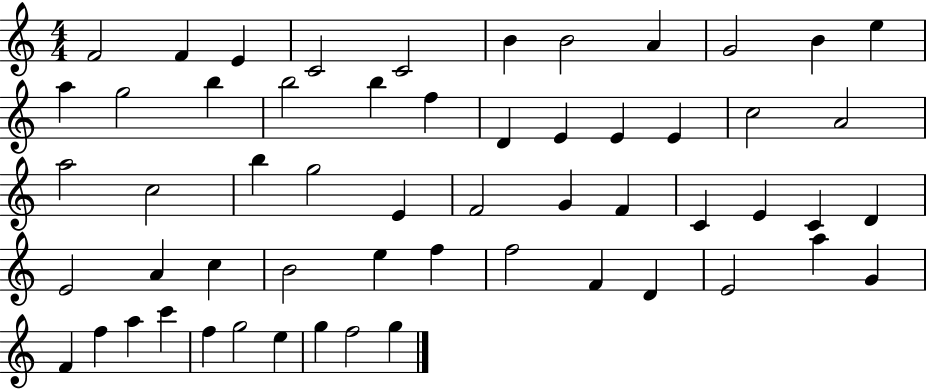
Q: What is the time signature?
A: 4/4